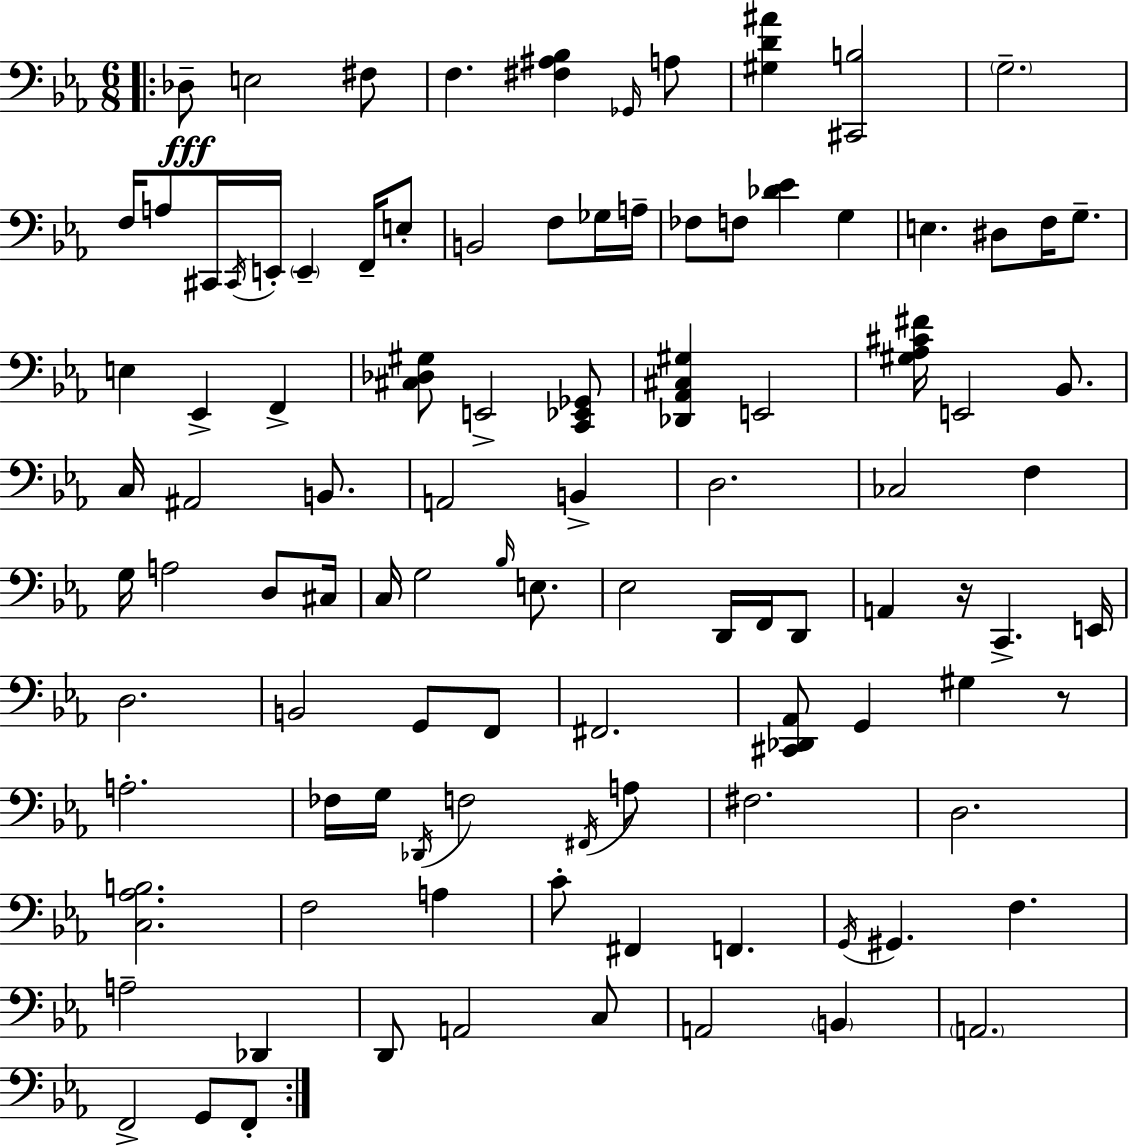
{
  \clef bass
  \numericTimeSignature
  \time 6/8
  \key c \minor
  \repeat volta 2 { \bar ".|:" des8--\fff e2 fis8 | f4. <fis ais bes>4 \grace { ges,16 } a8 | <gis d' ais'>4 <cis, b>2 | \parenthesize g2.-- | \break f16 a8 cis,16 \acciaccatura { cis,16 } e,16-. \parenthesize e,4-- f,16-- e8-. | b,2 f8 ges16 a16-- | fes8 f8 <des' ees'>4 g4 | e4. dis8 f16 g8.-- | \break e4 ees,4-> f,4-> | <cis des gis>8 e,2-> <c, ees, ges,>8 | <des, aes, cis gis>4 e,2 | <gis aes cis' fis'>16 e,2 bes,8. | \break c16 ais,2 b,8. | a,2 b,4-> | d2. | ces2 f4 | \break g16 a2 d8 cis16 | c16 g2 \grace { bes16 } e8. | ees2 d,16 f,16 d,8 | a,4 r16 c,4.-> e,16 | \break d2. | b,2 g,8 f,8 | fis,2. | <cis, des, aes,>8 g,4 gis4 r8 | \break a2.-. | fes16 g16 \acciaccatura { des,16 } f2 \acciaccatura { fis,16 } a8 | fis2. | d2. | \break <c aes b>2. | f2 a4 | c'8-. fis,4 f,4. | \acciaccatura { g,16 } gis,4. f4. | \break a2-- des,4 | d,8 a,2 c8 | a,2 \parenthesize b,4 | \parenthesize a,2. | \break f,2-> g,8 f,8-. | }
}